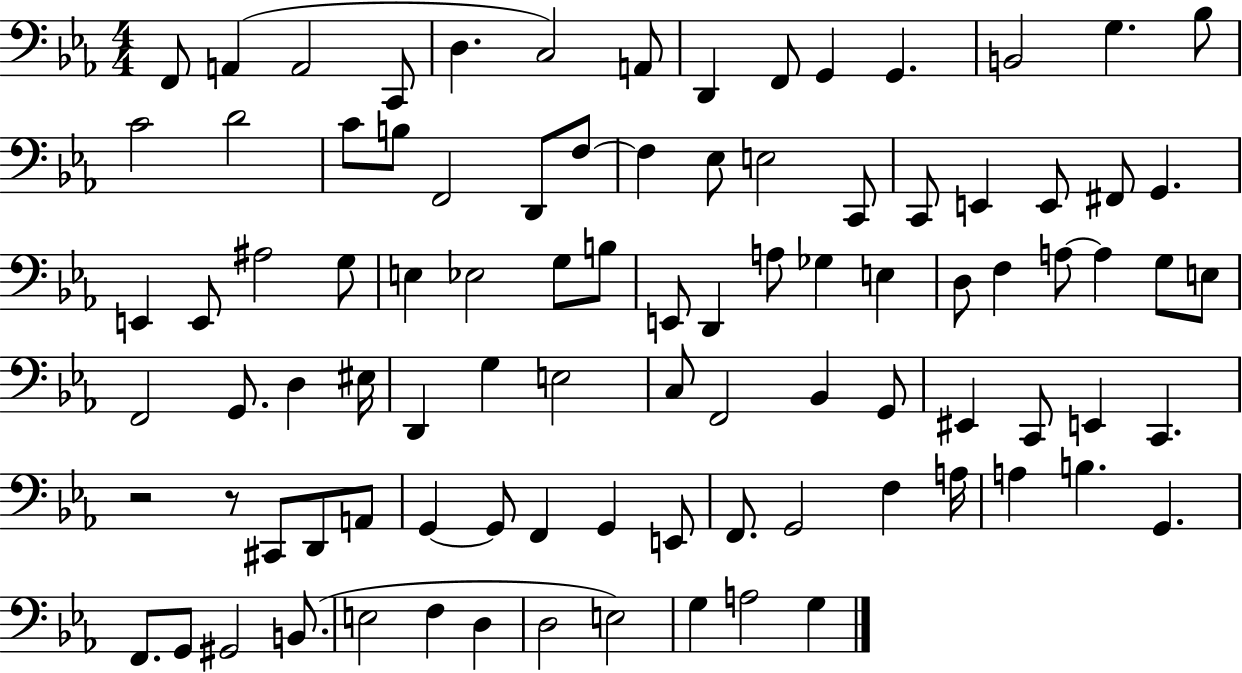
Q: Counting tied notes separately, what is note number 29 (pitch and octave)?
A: F#2